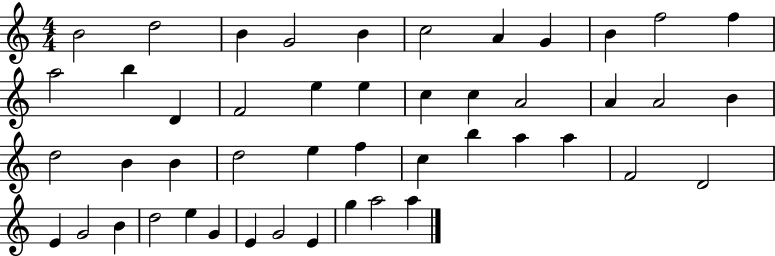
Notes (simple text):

B4/h D5/h B4/q G4/h B4/q C5/h A4/q G4/q B4/q F5/h F5/q A5/h B5/q D4/q F4/h E5/q E5/q C5/q C5/q A4/h A4/q A4/h B4/q D5/h B4/q B4/q D5/h E5/q F5/q C5/q B5/q A5/q A5/q F4/h D4/h E4/q G4/h B4/q D5/h E5/q G4/q E4/q G4/h E4/q G5/q A5/h A5/q